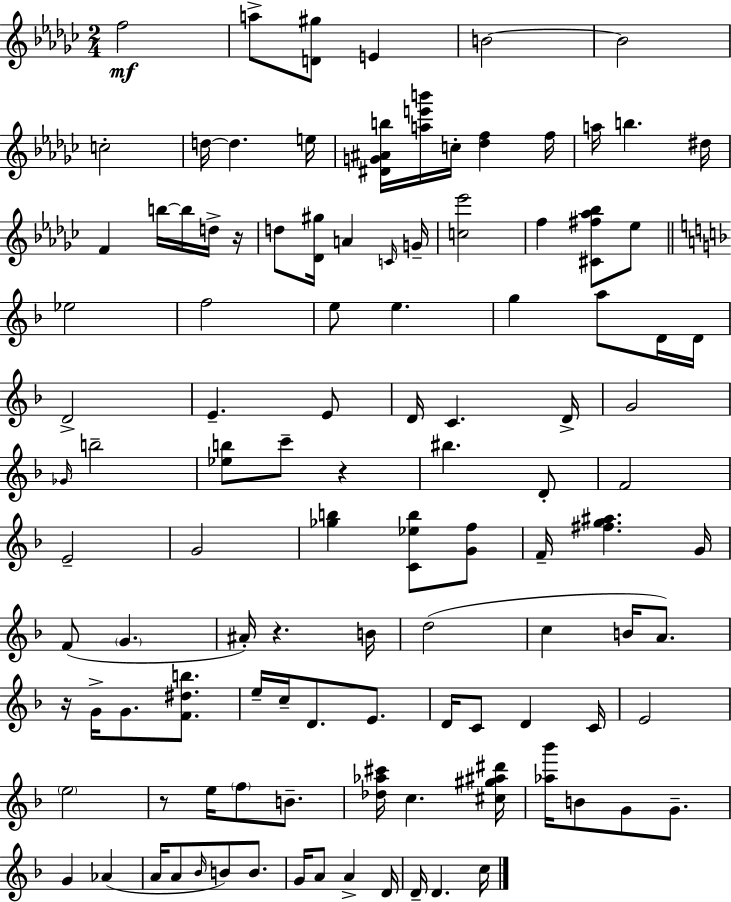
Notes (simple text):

F5/h A5/e [D4,G#5]/e E4/q B4/h B4/h C5/h D5/s D5/q. E5/s [D#4,G4,A#4,B5]/s [A5,E6,B6]/s C5/s [Db5,F5]/q F5/s A5/s B5/q. D#5/s F4/q B5/s B5/s D5/s R/s D5/e [Db4,G#5]/s A4/q {C4/s} G4/s [C5,Eb6]/h F5/q [C#4,F#5,Ab5,Bb5]/e Eb5/e Eb5/h F5/h E5/e E5/q. G5/q A5/e D4/s D4/s D4/h E4/q. E4/e D4/s C4/q. D4/s G4/h {Gb4/s} B5/h [Eb5,B5]/e C6/e R/q B#5/q. D4/e F4/h E4/h G4/h [Gb5,B5]/q [C4,Eb5,B5]/e [G4,F5]/e F4/s [F#5,G5,A#5]/q. G4/s F4/e G4/q. A#4/s R/q. B4/s D5/h C5/q B4/s A4/e. R/s G4/s G4/e. [F4,D#5,B5]/e. E5/s C5/s D4/e. E4/e. D4/s C4/e D4/q C4/s E4/h E5/h R/e E5/s F5/e B4/e. [Db5,Ab5,C#6]/s C5/q. [C#5,G#5,A#5,D#6]/s [Ab5,Bb6]/s B4/e G4/e G4/e. G4/q Ab4/q A4/s A4/e {Bb4/s} B4/e B4/e. G4/s A4/e A4/q D4/s D4/s D4/q. C5/s